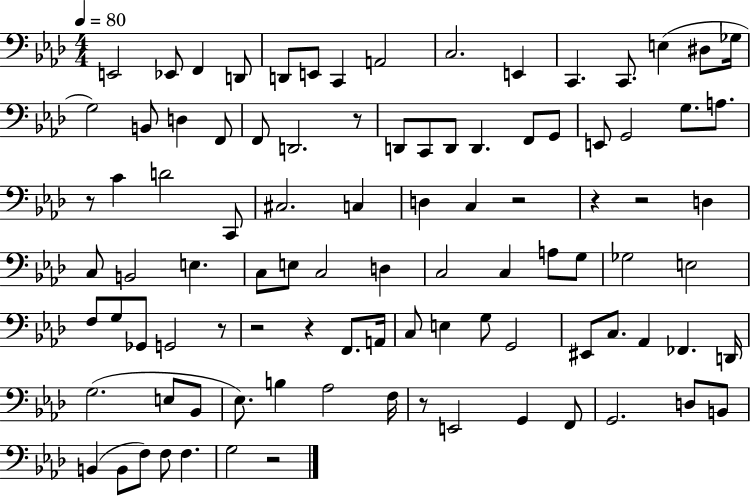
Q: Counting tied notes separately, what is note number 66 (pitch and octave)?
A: Fb2